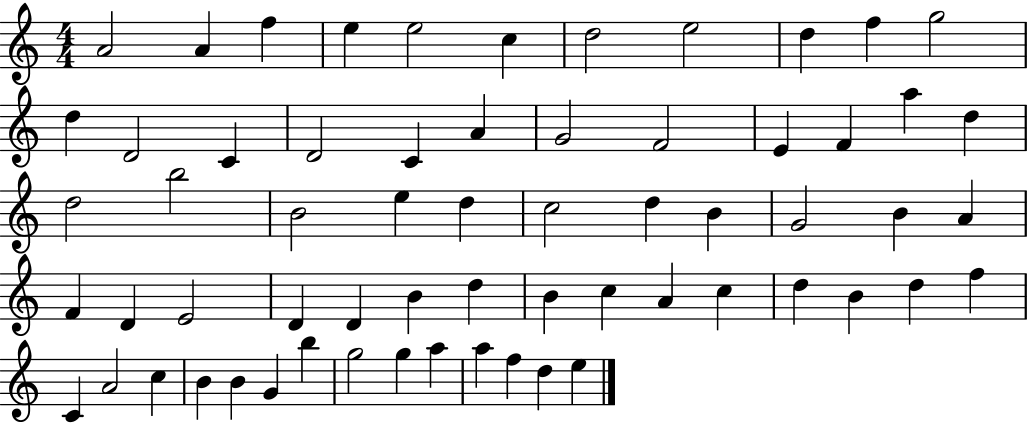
X:1
T:
M:4/4
L:1/8
K:C
A4 A2 f2 | e2 e4 c2 | d4 e4 | d2 f2 g4 |
d2 D4 C2 | D4 C2 A2 | G4 F4 | E2 F2 a2 d2 |
d4 b4 | B4 e2 d2 | c4 d2 B2 | G4 B2 A2 |
F2 D2 E4 | D2 D2 B2 d2 | B2 c2 A2 c2 | d2 B2 d2 f2 |
C2 A4 c2 | B2 B2 G2 b2 | g4 g2 a2 | a2 f2 d2 e2 |]